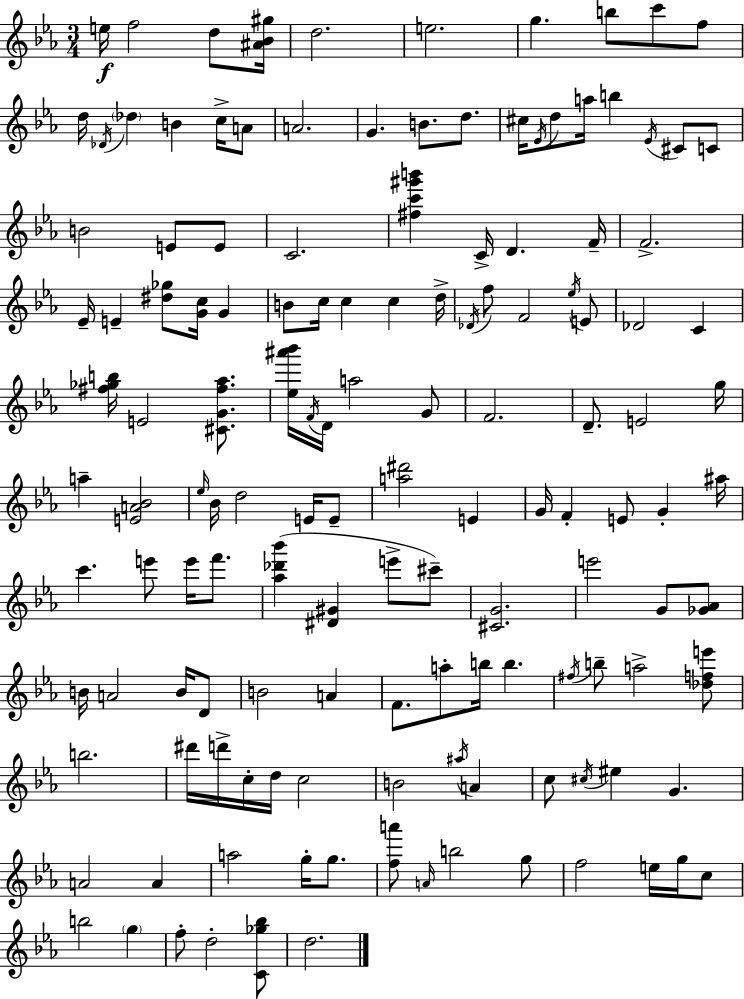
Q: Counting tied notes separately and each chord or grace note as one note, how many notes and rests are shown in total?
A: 138